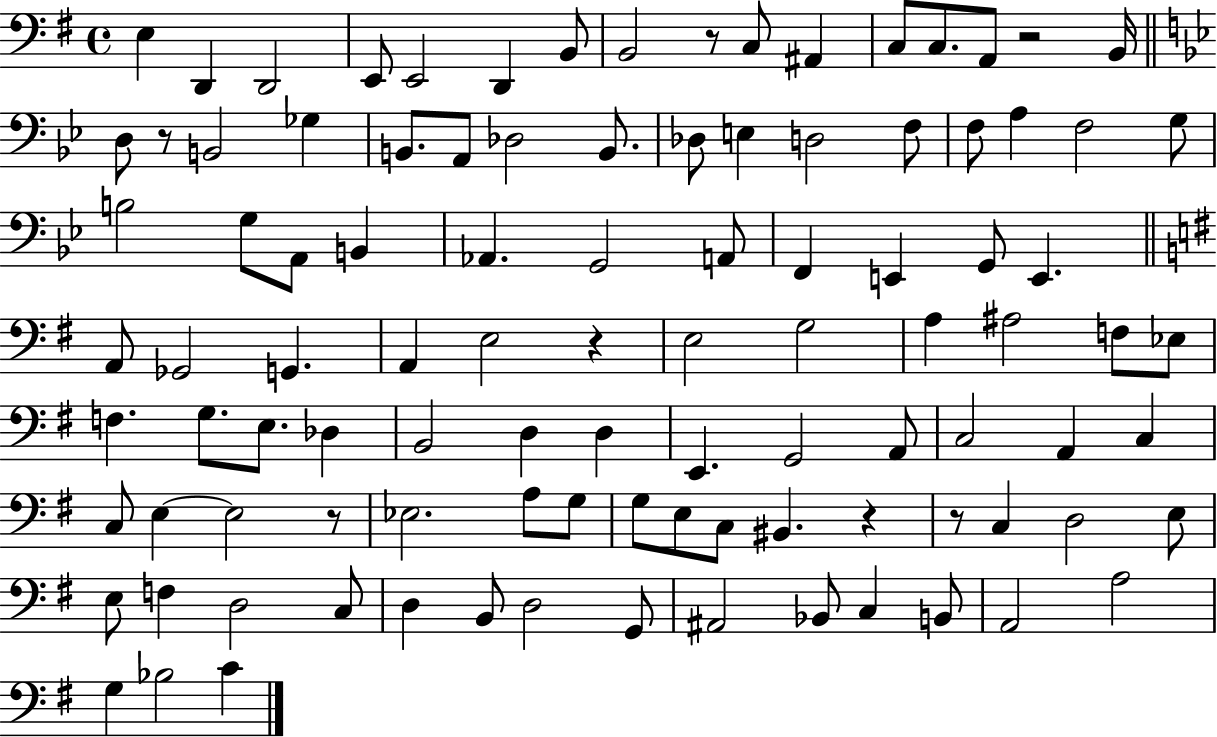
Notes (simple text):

E3/q D2/q D2/h E2/e E2/h D2/q B2/e B2/h R/e C3/e A#2/q C3/e C3/e. A2/e R/h B2/s D3/e R/e B2/h Gb3/q B2/e. A2/e Db3/h B2/e. Db3/e E3/q D3/h F3/e F3/e A3/q F3/h G3/e B3/h G3/e A2/e B2/q Ab2/q. G2/h A2/e F2/q E2/q G2/e E2/q. A2/e Gb2/h G2/q. A2/q E3/h R/q E3/h G3/h A3/q A#3/h F3/e Eb3/e F3/q. G3/e. E3/e. Db3/q B2/h D3/q D3/q E2/q. G2/h A2/e C3/h A2/q C3/q C3/e E3/q E3/h R/e Eb3/h. A3/e G3/e G3/e E3/e C3/e B#2/q. R/q R/e C3/q D3/h E3/e E3/e F3/q D3/h C3/e D3/q B2/e D3/h G2/e A#2/h Bb2/e C3/q B2/e A2/h A3/h G3/q Bb3/h C4/q